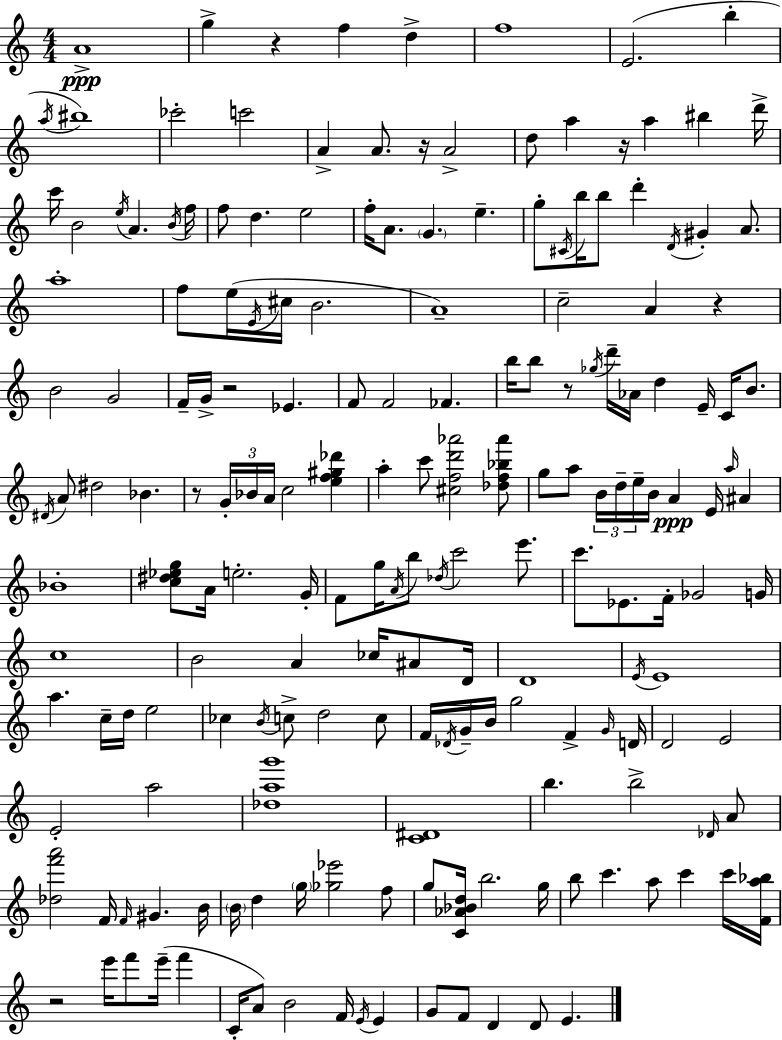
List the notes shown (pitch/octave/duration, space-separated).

A4/w G5/q R/q F5/q D5/q F5/w E4/h. B5/q {A5/s} B#5/w Cb6/h C6/h A4/q A4/e. R/s A4/h D5/e A5/q R/s A5/q B#5/q D6/s C6/s B4/h {E5/s} A4/q. {B4/s} F5/s F5/e D5/q. E5/h F5/s A4/e. G4/q. E5/q. G5/e {C#4/s} B5/s B5/e D6/q {D4/s} G#4/q A4/e. A5/w F5/e E5/s {E4/s} C#5/s B4/h. A4/w C5/h A4/q R/q B4/h G4/h F4/s G4/s R/h Eb4/q. F4/e F4/h Fb4/q. B5/s B5/e R/e {Gb5/s} D6/s Ab4/s D5/q E4/s C4/s B4/e. {D#4/s} A4/e D#5/h Bb4/q. R/e 3(G4/s Bb4/s A4/s) C5/h [E5,F5,G#5,Db6]/q A5/q C6/e [C#5,F5,D6,Ab6]/h [Db5,F5,Bb5,Ab6]/e G5/e A5/e 3(B4/s D5/s E5/s) B4/s A4/q E4/s {A5/s} A#4/q Bb4/w [C5,D#5,Eb5,G5]/e A4/s E5/h. G4/s F4/e G5/s {A4/s} B5/e {Db5/s} C6/h E6/e. C6/e. Eb4/e. F4/s Gb4/h G4/s C5/w B4/h A4/q Cb5/s A#4/e D4/s D4/w {E4/s} E4/w A5/q. C5/s D5/s E5/h Cb5/q {B4/s} C5/e D5/h C5/e F4/s {Db4/s} G4/s B4/s G5/h F4/q {G4/s} D4/s D4/h E4/h E4/h A5/h [Db5,A5,G6]/w [C4,D#4]/w B5/q. B5/h {Db4/s} A4/e [Db5,F6,A6]/h F4/s {F4/s} G#4/q. B4/s B4/s D5/q G5/s [Gb5,Eb6]/h F5/e G5/e [C4,Ab4,Bb4,D5]/s B5/h. G5/s B5/e C6/q. A5/e C6/q C6/s [F4,A5,Bb5]/s R/h E6/s F6/e E6/s F6/q C4/s A4/e B4/h F4/s {E4/s} E4/q G4/e F4/e D4/q D4/e E4/q.